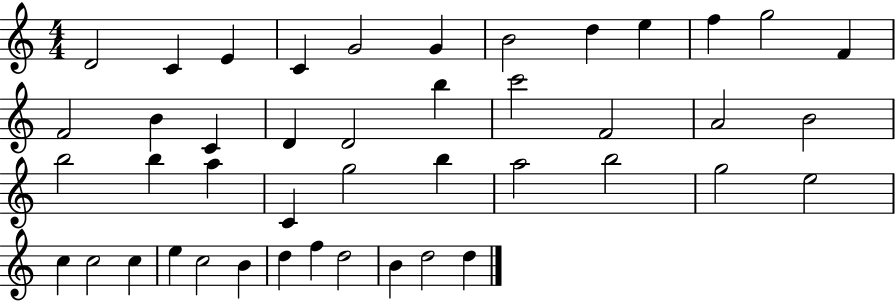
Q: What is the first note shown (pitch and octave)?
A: D4